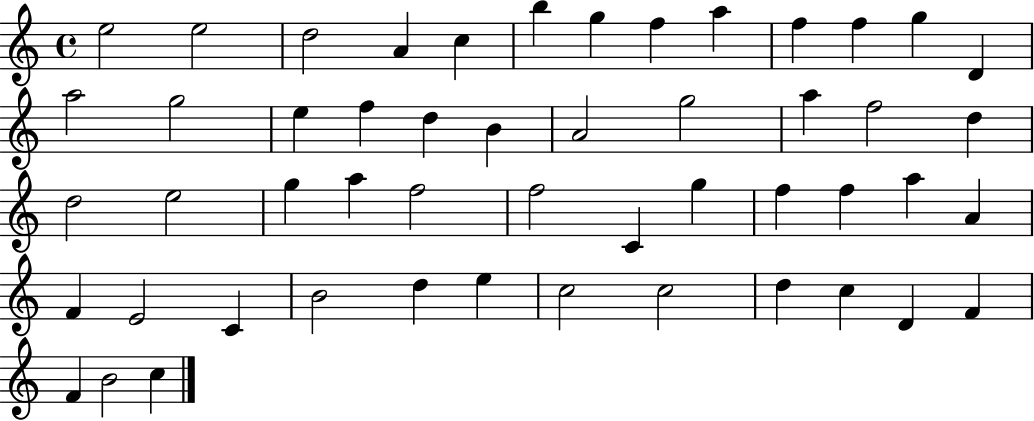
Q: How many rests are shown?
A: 0